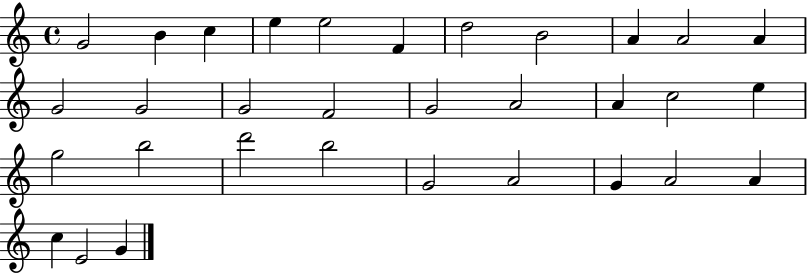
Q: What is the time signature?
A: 4/4